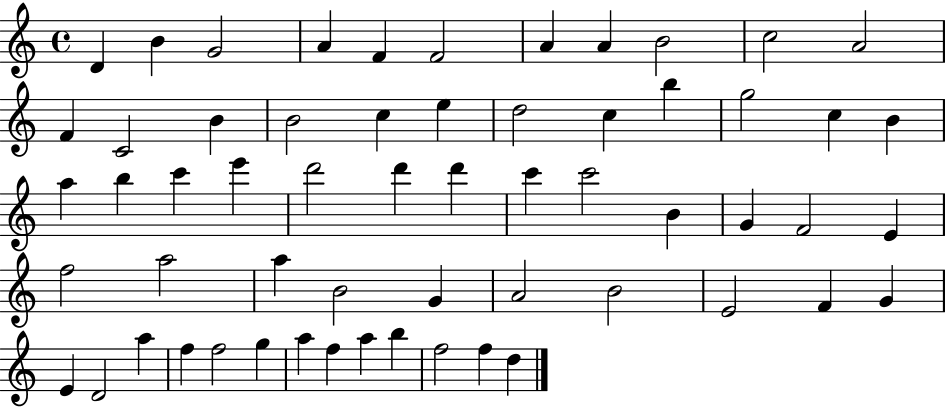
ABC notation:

X:1
T:
M:C
L:1/8
K:C
D2 B2 G4 | A2 F2 F4 | A2 A2 B4 | c4 A4 |
F2 C4 B2 | B4 c2 e2 | d4 c2 b2 | g4 c2 B2 |
a2 b2 c'2 e'2 | d'4 d'2 d'2 | c'2 c'4 B2 | G2 F4 E2 |
f4 a4 | a2 B4 G2 | A4 B4 | E4 F2 G2 |
E2 D4 a2 | f2 f4 g2 | a2 f2 a2 b2 | f4 f2 d2 |]